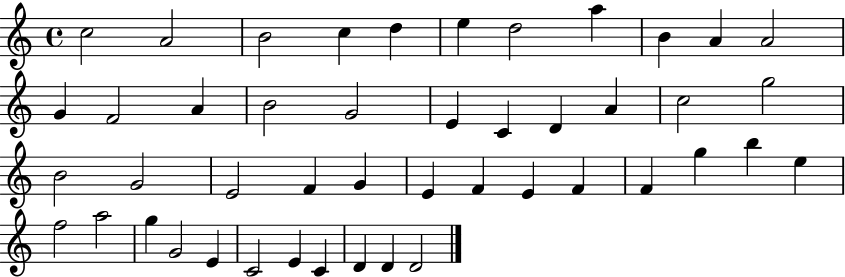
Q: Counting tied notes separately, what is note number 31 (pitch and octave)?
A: F4